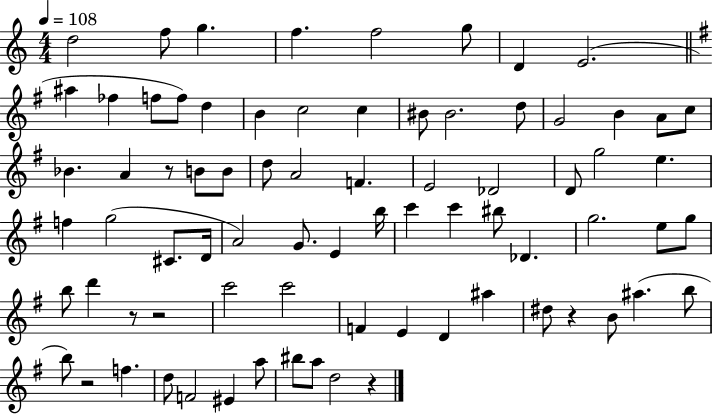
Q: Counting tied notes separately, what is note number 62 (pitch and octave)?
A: B5